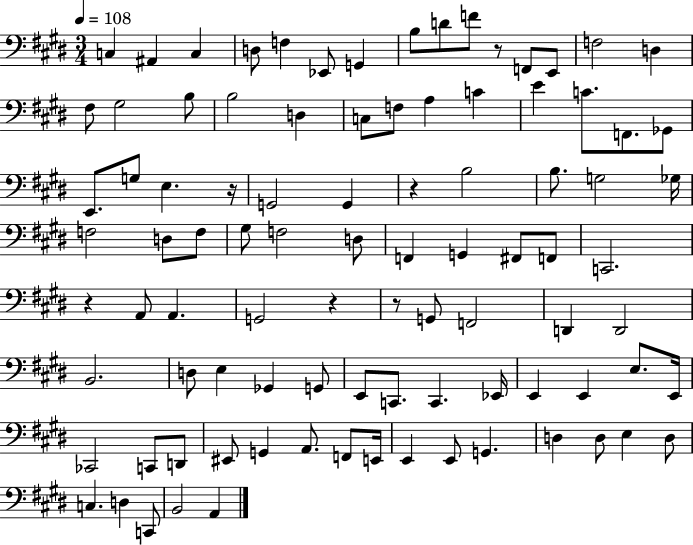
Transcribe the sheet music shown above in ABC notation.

X:1
T:
M:3/4
L:1/8
Q:1/4=108
K:E clef=bass
=C,2 ^A,,2 =C,2 | =D, =F,2 _E,, =G,,2 | B, =D =F z =F,, E,, | =F,4 =D,2 |
F, G,4 B, | B,4 =D,2 | =C, =F, A,2 =C2 | E2 =C3/2 =F,,3/2 _G,, |
E,,3/2 =G, E,3 z/2 | =G,,4 =G,,2 | z2 B,4 | B,3/2 =G,4 _G,/2 |
=F,4 =D, =F, | G, =F,4 =D, | =F,,2 =G,,2 ^F,, =F,, | =C,,6 |
z2 A,, A,,3 | =G,,4 z2 | z =G,, =F,,4 | =D,,2 =D,,4 |
B,,6 | =D, E,2 _G,,2 =G,, | E,, =C,,3/2 =C,,3 _E,,/2 | E,,2 E,,2 E,3/2 E,,/2 |
_C,,4 =C,, =D,, | ^E,, =G,,2 A,,3/2 =F,, =E,,/2 | E,,2 E,, =G,,3 | =D,2 =D, E,2 =D, |
=C,3 =D,2 =C,, | B,,4 A,,2 |]